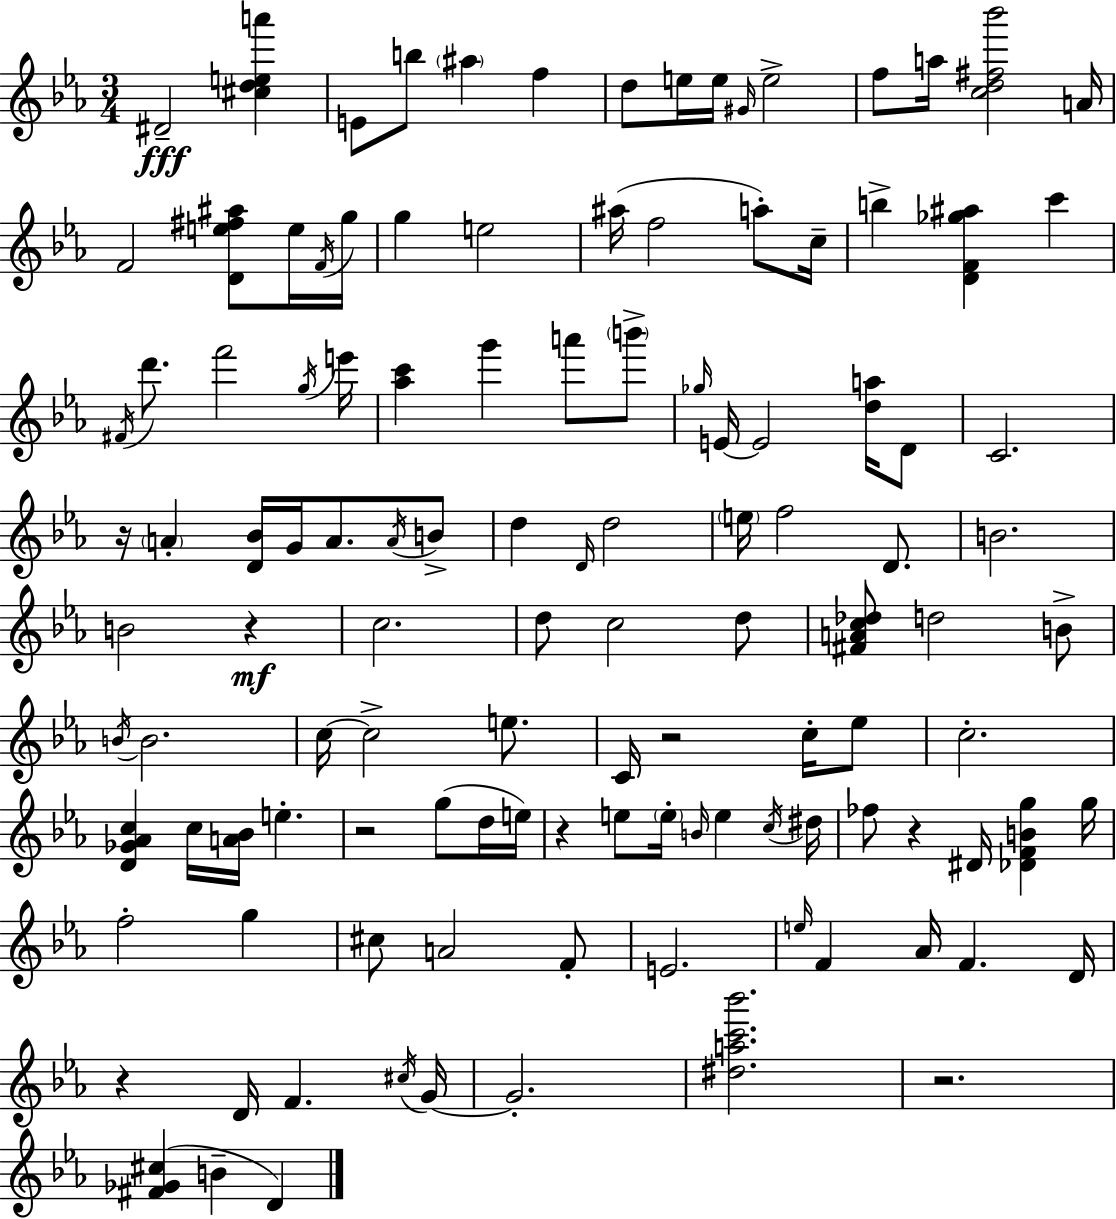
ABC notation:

X:1
T:
M:3/4
L:1/8
K:Cm
!fff!!tenuto!^D4 [^c=d=e=a']2 | =E =b ^a2 f2 | d =e/2 =e/2 {^G/2} !accent!=e4 | f =a/2 [cd^fb']4 =A/2 |
F4 [D=e^f^a] =e/2 {/=F/2} g/2 | g2 =e4 | (^a/2 f4 .=a) !tenuto!c/2 | !accent!=b2 [DF_g^a]2 c'2 |
{/^F/2} d'3/2 =f'4 {/g/2} =e'/2 | [ac']2 g'2 =a' !accent!=b' | {_g/2} =E/2- =E4 [d=a]/2 D | C6 |
z/2 .=A2 [DB]/2 G/2 =A3/2 {/=A/2} !accent!=B | d2 {D/2} d4 | =e/2 f4 D3/2 | =B6 |
=B4 !mf!z2 | c6 | d c4 d | [^F=Ac_d] =d4 !accent!=B |
{/=B/2} =B6 | c/2- !accent!c4 =e3/2 | C/2 z4 .c/2 e | .c6 |
[D_GAc]2 c/2 [=AB]/2 .=e3 | z4 (g d/2 =e/2) | z2 =e .=e/2 {=B/2} =e2 {/c/2} ^d/2 | _f z2 ^D/2 [_D=F=Bg]2 g/2 |
.f4 g2 | ^c =A4 .F | =E6 | {=e/2} F2 A/2 F3 D/2 |
z2 D/2 F3 {/^c/2} G/2- | .G6 | [^d=ac'b']6 | z6 |
([^F_G^c]2 !tenuto!=B2 D2) |]